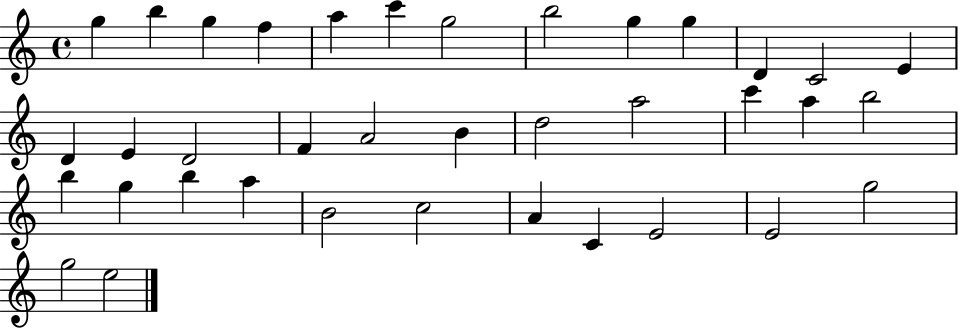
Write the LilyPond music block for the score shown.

{
  \clef treble
  \time 4/4
  \defaultTimeSignature
  \key c \major
  g''4 b''4 g''4 f''4 | a''4 c'''4 g''2 | b''2 g''4 g''4 | d'4 c'2 e'4 | \break d'4 e'4 d'2 | f'4 a'2 b'4 | d''2 a''2 | c'''4 a''4 b''2 | \break b''4 g''4 b''4 a''4 | b'2 c''2 | a'4 c'4 e'2 | e'2 g''2 | \break g''2 e''2 | \bar "|."
}